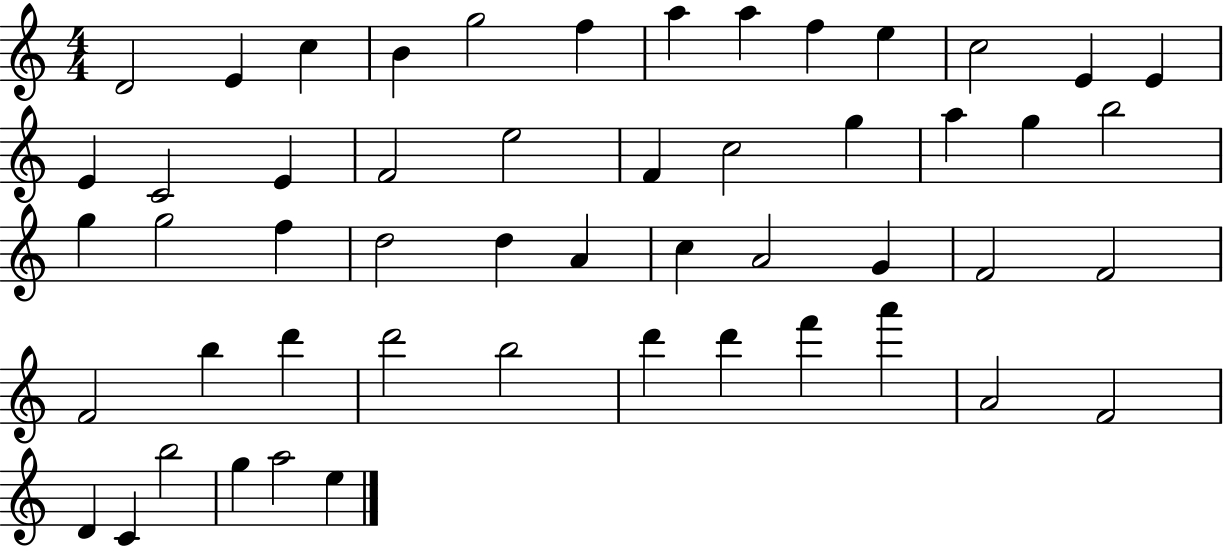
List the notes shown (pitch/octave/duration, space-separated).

D4/h E4/q C5/q B4/q G5/h F5/q A5/q A5/q F5/q E5/q C5/h E4/q E4/q E4/q C4/h E4/q F4/h E5/h F4/q C5/h G5/q A5/q G5/q B5/h G5/q G5/h F5/q D5/h D5/q A4/q C5/q A4/h G4/q F4/h F4/h F4/h B5/q D6/q D6/h B5/h D6/q D6/q F6/q A6/q A4/h F4/h D4/q C4/q B5/h G5/q A5/h E5/q